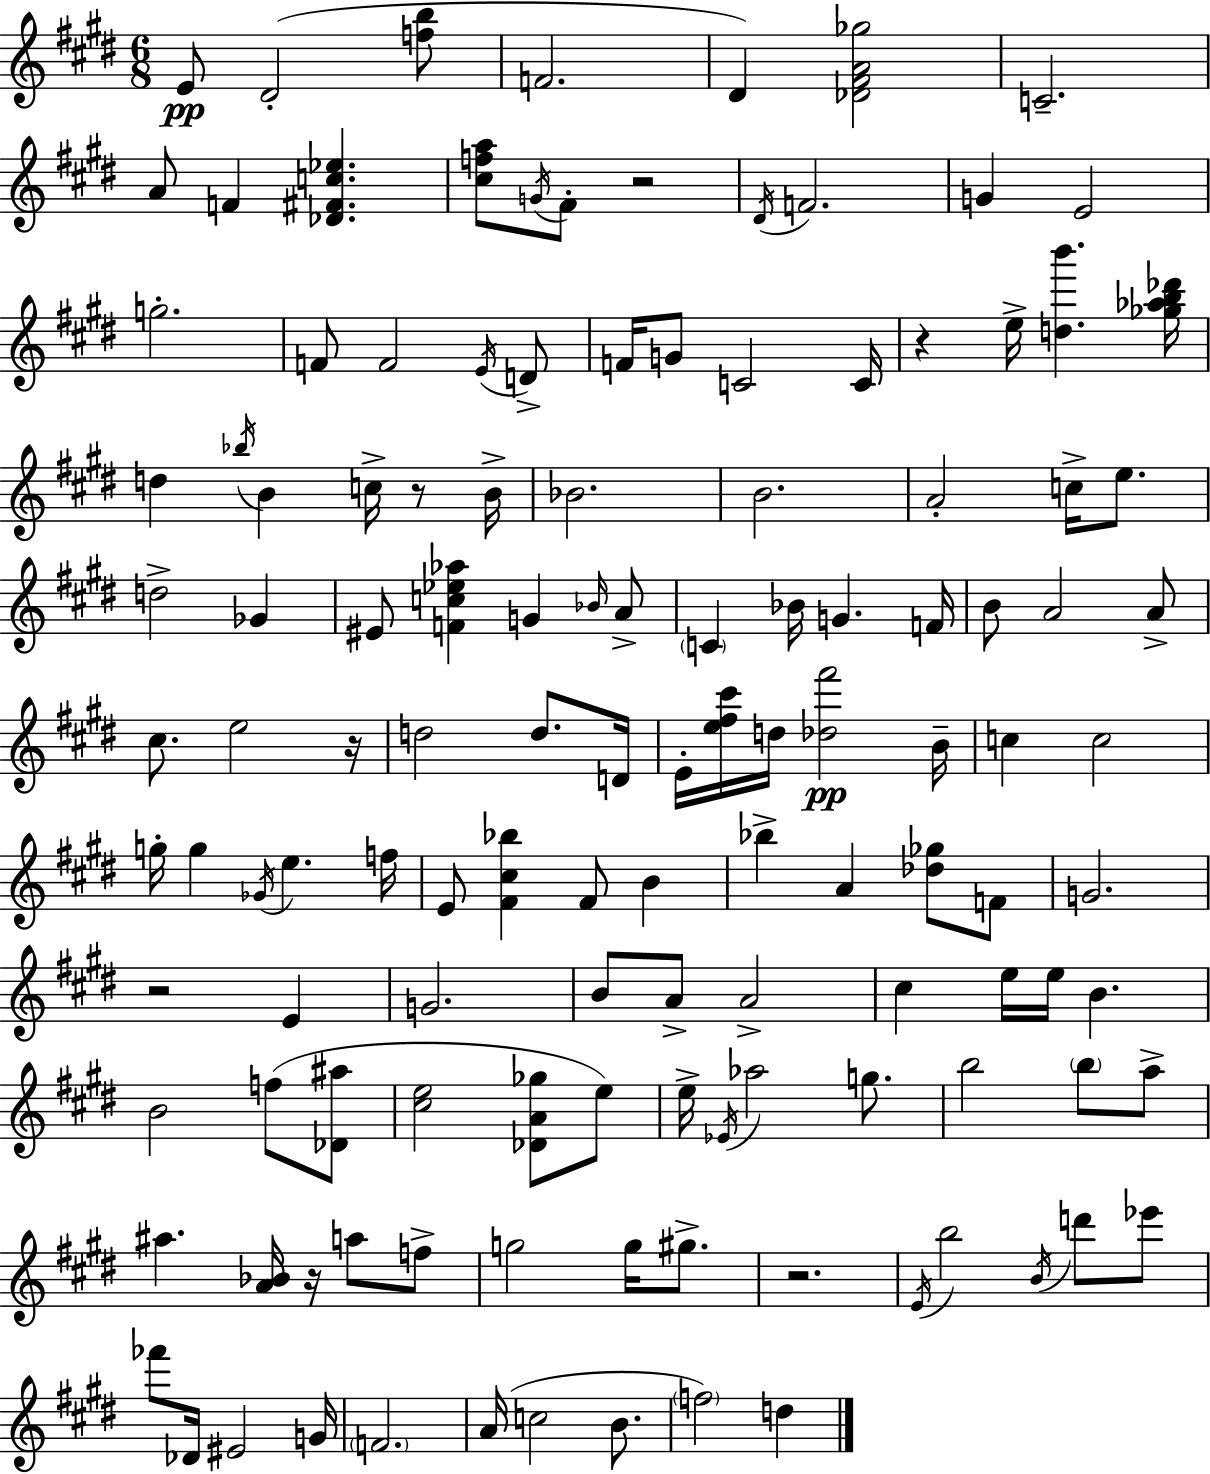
{
  \clef treble
  \numericTimeSignature
  \time 6/8
  \key e \major
  e'8\pp dis'2-.( <f'' b''>8 | f'2. | dis'4) <des' fis' a' ges''>2 | c'2.-- | \break a'8 f'4 <des' fis' c'' ees''>4. | <cis'' f'' a''>8 \acciaccatura { g'16 } fis'8-. r2 | \acciaccatura { dis'16 } f'2. | g'4 e'2 | \break g''2.-. | f'8 f'2 \acciaccatura { e'16 } d'8-> | f'16 g'8 c'2 c'16 | r4 e''16-> <d'' b'''>4. <ges'' aes'' b'' des'''>16 | \break d''4 \acciaccatura { bes''16 } b'4 c''16-> r8 b'16-> | bes'2. | b'2. | a'2-. c''16-> e''8. | \break d''2-> ges'4 | eis'8 <f' c'' ees'' aes''>4 g'4 \grace { bes'16 } a'8-> | \parenthesize c'4 bes'16 g'4. f'16 | b'8 a'2 a'8-> | \break cis''8. e''2 r16 | d''2 d''8. d'16 | e'16-. <e'' fis'' cis'''>16 d''16 <des'' fis'''>2\pp b'16-- | c''4 c''2 | \break g''16-. g''4 \acciaccatura { ges'16 } e''4. f''16 | e'8 <fis' cis'' bes''>4 fis'8 b'4 | bes''4-> a'4 <des'' ges''>8 f'8 | g'2. | \break r2 e'4 | g'2. | b'8 a'8-> a'2-> | cis''4 e''16 e''16 b'4. | \break b'2 f''8( <des' ais''>8 | <cis'' e''>2 <des' a' ges''>8 e''8) | e''16-> \acciaccatura { ees'16 } aes''2 g''8. | b''2 \parenthesize b''8 a''8-> | \break ais''4. <a' bes'>16 r16 a''8 f''8-> | g''2 g''16 gis''8.-> | r2. | \acciaccatura { e'16 } b''2 \acciaccatura { b'16 } d'''8 ees'''8 | \break fes'''8 des'16 eis'2 g'16 | \parenthesize f'2. | a'16( c''2 b'8. | \parenthesize f''2) d''4 | \break \bar "|."
}